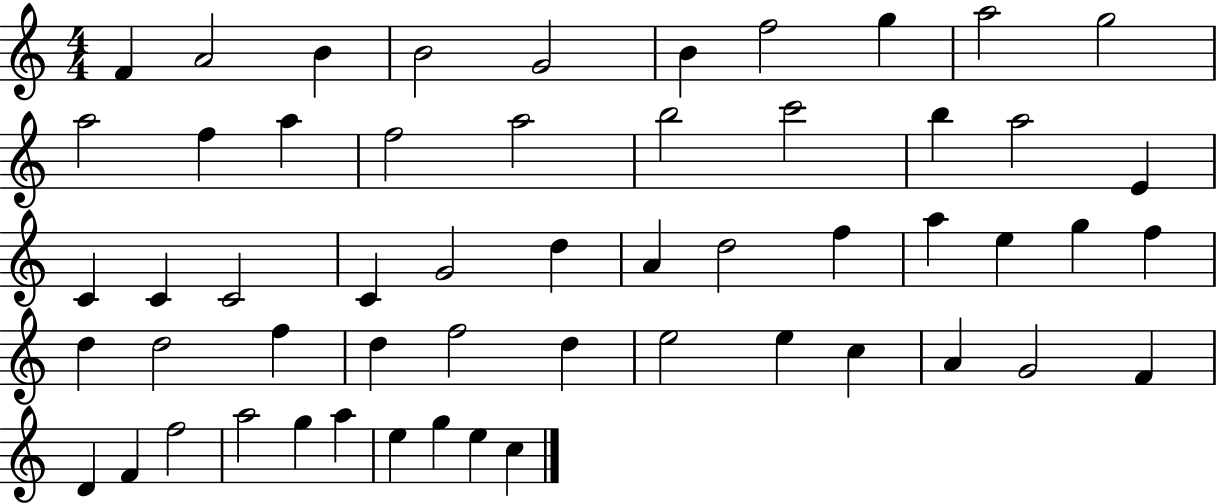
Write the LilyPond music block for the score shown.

{
  \clef treble
  \numericTimeSignature
  \time 4/4
  \key c \major
  f'4 a'2 b'4 | b'2 g'2 | b'4 f''2 g''4 | a''2 g''2 | \break a''2 f''4 a''4 | f''2 a''2 | b''2 c'''2 | b''4 a''2 e'4 | \break c'4 c'4 c'2 | c'4 g'2 d''4 | a'4 d''2 f''4 | a''4 e''4 g''4 f''4 | \break d''4 d''2 f''4 | d''4 f''2 d''4 | e''2 e''4 c''4 | a'4 g'2 f'4 | \break d'4 f'4 f''2 | a''2 g''4 a''4 | e''4 g''4 e''4 c''4 | \bar "|."
}